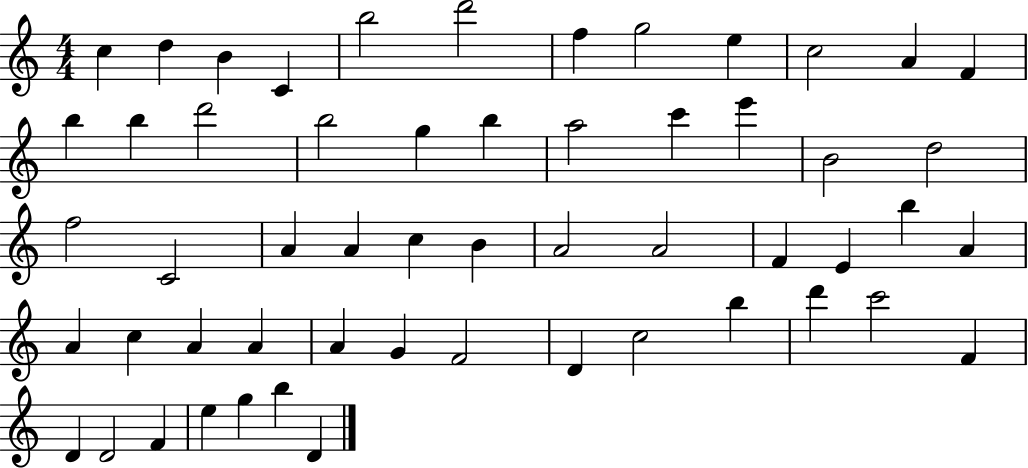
{
  \clef treble
  \numericTimeSignature
  \time 4/4
  \key c \major
  c''4 d''4 b'4 c'4 | b''2 d'''2 | f''4 g''2 e''4 | c''2 a'4 f'4 | \break b''4 b''4 d'''2 | b''2 g''4 b''4 | a''2 c'''4 e'''4 | b'2 d''2 | \break f''2 c'2 | a'4 a'4 c''4 b'4 | a'2 a'2 | f'4 e'4 b''4 a'4 | \break a'4 c''4 a'4 a'4 | a'4 g'4 f'2 | d'4 c''2 b''4 | d'''4 c'''2 f'4 | \break d'4 d'2 f'4 | e''4 g''4 b''4 d'4 | \bar "|."
}